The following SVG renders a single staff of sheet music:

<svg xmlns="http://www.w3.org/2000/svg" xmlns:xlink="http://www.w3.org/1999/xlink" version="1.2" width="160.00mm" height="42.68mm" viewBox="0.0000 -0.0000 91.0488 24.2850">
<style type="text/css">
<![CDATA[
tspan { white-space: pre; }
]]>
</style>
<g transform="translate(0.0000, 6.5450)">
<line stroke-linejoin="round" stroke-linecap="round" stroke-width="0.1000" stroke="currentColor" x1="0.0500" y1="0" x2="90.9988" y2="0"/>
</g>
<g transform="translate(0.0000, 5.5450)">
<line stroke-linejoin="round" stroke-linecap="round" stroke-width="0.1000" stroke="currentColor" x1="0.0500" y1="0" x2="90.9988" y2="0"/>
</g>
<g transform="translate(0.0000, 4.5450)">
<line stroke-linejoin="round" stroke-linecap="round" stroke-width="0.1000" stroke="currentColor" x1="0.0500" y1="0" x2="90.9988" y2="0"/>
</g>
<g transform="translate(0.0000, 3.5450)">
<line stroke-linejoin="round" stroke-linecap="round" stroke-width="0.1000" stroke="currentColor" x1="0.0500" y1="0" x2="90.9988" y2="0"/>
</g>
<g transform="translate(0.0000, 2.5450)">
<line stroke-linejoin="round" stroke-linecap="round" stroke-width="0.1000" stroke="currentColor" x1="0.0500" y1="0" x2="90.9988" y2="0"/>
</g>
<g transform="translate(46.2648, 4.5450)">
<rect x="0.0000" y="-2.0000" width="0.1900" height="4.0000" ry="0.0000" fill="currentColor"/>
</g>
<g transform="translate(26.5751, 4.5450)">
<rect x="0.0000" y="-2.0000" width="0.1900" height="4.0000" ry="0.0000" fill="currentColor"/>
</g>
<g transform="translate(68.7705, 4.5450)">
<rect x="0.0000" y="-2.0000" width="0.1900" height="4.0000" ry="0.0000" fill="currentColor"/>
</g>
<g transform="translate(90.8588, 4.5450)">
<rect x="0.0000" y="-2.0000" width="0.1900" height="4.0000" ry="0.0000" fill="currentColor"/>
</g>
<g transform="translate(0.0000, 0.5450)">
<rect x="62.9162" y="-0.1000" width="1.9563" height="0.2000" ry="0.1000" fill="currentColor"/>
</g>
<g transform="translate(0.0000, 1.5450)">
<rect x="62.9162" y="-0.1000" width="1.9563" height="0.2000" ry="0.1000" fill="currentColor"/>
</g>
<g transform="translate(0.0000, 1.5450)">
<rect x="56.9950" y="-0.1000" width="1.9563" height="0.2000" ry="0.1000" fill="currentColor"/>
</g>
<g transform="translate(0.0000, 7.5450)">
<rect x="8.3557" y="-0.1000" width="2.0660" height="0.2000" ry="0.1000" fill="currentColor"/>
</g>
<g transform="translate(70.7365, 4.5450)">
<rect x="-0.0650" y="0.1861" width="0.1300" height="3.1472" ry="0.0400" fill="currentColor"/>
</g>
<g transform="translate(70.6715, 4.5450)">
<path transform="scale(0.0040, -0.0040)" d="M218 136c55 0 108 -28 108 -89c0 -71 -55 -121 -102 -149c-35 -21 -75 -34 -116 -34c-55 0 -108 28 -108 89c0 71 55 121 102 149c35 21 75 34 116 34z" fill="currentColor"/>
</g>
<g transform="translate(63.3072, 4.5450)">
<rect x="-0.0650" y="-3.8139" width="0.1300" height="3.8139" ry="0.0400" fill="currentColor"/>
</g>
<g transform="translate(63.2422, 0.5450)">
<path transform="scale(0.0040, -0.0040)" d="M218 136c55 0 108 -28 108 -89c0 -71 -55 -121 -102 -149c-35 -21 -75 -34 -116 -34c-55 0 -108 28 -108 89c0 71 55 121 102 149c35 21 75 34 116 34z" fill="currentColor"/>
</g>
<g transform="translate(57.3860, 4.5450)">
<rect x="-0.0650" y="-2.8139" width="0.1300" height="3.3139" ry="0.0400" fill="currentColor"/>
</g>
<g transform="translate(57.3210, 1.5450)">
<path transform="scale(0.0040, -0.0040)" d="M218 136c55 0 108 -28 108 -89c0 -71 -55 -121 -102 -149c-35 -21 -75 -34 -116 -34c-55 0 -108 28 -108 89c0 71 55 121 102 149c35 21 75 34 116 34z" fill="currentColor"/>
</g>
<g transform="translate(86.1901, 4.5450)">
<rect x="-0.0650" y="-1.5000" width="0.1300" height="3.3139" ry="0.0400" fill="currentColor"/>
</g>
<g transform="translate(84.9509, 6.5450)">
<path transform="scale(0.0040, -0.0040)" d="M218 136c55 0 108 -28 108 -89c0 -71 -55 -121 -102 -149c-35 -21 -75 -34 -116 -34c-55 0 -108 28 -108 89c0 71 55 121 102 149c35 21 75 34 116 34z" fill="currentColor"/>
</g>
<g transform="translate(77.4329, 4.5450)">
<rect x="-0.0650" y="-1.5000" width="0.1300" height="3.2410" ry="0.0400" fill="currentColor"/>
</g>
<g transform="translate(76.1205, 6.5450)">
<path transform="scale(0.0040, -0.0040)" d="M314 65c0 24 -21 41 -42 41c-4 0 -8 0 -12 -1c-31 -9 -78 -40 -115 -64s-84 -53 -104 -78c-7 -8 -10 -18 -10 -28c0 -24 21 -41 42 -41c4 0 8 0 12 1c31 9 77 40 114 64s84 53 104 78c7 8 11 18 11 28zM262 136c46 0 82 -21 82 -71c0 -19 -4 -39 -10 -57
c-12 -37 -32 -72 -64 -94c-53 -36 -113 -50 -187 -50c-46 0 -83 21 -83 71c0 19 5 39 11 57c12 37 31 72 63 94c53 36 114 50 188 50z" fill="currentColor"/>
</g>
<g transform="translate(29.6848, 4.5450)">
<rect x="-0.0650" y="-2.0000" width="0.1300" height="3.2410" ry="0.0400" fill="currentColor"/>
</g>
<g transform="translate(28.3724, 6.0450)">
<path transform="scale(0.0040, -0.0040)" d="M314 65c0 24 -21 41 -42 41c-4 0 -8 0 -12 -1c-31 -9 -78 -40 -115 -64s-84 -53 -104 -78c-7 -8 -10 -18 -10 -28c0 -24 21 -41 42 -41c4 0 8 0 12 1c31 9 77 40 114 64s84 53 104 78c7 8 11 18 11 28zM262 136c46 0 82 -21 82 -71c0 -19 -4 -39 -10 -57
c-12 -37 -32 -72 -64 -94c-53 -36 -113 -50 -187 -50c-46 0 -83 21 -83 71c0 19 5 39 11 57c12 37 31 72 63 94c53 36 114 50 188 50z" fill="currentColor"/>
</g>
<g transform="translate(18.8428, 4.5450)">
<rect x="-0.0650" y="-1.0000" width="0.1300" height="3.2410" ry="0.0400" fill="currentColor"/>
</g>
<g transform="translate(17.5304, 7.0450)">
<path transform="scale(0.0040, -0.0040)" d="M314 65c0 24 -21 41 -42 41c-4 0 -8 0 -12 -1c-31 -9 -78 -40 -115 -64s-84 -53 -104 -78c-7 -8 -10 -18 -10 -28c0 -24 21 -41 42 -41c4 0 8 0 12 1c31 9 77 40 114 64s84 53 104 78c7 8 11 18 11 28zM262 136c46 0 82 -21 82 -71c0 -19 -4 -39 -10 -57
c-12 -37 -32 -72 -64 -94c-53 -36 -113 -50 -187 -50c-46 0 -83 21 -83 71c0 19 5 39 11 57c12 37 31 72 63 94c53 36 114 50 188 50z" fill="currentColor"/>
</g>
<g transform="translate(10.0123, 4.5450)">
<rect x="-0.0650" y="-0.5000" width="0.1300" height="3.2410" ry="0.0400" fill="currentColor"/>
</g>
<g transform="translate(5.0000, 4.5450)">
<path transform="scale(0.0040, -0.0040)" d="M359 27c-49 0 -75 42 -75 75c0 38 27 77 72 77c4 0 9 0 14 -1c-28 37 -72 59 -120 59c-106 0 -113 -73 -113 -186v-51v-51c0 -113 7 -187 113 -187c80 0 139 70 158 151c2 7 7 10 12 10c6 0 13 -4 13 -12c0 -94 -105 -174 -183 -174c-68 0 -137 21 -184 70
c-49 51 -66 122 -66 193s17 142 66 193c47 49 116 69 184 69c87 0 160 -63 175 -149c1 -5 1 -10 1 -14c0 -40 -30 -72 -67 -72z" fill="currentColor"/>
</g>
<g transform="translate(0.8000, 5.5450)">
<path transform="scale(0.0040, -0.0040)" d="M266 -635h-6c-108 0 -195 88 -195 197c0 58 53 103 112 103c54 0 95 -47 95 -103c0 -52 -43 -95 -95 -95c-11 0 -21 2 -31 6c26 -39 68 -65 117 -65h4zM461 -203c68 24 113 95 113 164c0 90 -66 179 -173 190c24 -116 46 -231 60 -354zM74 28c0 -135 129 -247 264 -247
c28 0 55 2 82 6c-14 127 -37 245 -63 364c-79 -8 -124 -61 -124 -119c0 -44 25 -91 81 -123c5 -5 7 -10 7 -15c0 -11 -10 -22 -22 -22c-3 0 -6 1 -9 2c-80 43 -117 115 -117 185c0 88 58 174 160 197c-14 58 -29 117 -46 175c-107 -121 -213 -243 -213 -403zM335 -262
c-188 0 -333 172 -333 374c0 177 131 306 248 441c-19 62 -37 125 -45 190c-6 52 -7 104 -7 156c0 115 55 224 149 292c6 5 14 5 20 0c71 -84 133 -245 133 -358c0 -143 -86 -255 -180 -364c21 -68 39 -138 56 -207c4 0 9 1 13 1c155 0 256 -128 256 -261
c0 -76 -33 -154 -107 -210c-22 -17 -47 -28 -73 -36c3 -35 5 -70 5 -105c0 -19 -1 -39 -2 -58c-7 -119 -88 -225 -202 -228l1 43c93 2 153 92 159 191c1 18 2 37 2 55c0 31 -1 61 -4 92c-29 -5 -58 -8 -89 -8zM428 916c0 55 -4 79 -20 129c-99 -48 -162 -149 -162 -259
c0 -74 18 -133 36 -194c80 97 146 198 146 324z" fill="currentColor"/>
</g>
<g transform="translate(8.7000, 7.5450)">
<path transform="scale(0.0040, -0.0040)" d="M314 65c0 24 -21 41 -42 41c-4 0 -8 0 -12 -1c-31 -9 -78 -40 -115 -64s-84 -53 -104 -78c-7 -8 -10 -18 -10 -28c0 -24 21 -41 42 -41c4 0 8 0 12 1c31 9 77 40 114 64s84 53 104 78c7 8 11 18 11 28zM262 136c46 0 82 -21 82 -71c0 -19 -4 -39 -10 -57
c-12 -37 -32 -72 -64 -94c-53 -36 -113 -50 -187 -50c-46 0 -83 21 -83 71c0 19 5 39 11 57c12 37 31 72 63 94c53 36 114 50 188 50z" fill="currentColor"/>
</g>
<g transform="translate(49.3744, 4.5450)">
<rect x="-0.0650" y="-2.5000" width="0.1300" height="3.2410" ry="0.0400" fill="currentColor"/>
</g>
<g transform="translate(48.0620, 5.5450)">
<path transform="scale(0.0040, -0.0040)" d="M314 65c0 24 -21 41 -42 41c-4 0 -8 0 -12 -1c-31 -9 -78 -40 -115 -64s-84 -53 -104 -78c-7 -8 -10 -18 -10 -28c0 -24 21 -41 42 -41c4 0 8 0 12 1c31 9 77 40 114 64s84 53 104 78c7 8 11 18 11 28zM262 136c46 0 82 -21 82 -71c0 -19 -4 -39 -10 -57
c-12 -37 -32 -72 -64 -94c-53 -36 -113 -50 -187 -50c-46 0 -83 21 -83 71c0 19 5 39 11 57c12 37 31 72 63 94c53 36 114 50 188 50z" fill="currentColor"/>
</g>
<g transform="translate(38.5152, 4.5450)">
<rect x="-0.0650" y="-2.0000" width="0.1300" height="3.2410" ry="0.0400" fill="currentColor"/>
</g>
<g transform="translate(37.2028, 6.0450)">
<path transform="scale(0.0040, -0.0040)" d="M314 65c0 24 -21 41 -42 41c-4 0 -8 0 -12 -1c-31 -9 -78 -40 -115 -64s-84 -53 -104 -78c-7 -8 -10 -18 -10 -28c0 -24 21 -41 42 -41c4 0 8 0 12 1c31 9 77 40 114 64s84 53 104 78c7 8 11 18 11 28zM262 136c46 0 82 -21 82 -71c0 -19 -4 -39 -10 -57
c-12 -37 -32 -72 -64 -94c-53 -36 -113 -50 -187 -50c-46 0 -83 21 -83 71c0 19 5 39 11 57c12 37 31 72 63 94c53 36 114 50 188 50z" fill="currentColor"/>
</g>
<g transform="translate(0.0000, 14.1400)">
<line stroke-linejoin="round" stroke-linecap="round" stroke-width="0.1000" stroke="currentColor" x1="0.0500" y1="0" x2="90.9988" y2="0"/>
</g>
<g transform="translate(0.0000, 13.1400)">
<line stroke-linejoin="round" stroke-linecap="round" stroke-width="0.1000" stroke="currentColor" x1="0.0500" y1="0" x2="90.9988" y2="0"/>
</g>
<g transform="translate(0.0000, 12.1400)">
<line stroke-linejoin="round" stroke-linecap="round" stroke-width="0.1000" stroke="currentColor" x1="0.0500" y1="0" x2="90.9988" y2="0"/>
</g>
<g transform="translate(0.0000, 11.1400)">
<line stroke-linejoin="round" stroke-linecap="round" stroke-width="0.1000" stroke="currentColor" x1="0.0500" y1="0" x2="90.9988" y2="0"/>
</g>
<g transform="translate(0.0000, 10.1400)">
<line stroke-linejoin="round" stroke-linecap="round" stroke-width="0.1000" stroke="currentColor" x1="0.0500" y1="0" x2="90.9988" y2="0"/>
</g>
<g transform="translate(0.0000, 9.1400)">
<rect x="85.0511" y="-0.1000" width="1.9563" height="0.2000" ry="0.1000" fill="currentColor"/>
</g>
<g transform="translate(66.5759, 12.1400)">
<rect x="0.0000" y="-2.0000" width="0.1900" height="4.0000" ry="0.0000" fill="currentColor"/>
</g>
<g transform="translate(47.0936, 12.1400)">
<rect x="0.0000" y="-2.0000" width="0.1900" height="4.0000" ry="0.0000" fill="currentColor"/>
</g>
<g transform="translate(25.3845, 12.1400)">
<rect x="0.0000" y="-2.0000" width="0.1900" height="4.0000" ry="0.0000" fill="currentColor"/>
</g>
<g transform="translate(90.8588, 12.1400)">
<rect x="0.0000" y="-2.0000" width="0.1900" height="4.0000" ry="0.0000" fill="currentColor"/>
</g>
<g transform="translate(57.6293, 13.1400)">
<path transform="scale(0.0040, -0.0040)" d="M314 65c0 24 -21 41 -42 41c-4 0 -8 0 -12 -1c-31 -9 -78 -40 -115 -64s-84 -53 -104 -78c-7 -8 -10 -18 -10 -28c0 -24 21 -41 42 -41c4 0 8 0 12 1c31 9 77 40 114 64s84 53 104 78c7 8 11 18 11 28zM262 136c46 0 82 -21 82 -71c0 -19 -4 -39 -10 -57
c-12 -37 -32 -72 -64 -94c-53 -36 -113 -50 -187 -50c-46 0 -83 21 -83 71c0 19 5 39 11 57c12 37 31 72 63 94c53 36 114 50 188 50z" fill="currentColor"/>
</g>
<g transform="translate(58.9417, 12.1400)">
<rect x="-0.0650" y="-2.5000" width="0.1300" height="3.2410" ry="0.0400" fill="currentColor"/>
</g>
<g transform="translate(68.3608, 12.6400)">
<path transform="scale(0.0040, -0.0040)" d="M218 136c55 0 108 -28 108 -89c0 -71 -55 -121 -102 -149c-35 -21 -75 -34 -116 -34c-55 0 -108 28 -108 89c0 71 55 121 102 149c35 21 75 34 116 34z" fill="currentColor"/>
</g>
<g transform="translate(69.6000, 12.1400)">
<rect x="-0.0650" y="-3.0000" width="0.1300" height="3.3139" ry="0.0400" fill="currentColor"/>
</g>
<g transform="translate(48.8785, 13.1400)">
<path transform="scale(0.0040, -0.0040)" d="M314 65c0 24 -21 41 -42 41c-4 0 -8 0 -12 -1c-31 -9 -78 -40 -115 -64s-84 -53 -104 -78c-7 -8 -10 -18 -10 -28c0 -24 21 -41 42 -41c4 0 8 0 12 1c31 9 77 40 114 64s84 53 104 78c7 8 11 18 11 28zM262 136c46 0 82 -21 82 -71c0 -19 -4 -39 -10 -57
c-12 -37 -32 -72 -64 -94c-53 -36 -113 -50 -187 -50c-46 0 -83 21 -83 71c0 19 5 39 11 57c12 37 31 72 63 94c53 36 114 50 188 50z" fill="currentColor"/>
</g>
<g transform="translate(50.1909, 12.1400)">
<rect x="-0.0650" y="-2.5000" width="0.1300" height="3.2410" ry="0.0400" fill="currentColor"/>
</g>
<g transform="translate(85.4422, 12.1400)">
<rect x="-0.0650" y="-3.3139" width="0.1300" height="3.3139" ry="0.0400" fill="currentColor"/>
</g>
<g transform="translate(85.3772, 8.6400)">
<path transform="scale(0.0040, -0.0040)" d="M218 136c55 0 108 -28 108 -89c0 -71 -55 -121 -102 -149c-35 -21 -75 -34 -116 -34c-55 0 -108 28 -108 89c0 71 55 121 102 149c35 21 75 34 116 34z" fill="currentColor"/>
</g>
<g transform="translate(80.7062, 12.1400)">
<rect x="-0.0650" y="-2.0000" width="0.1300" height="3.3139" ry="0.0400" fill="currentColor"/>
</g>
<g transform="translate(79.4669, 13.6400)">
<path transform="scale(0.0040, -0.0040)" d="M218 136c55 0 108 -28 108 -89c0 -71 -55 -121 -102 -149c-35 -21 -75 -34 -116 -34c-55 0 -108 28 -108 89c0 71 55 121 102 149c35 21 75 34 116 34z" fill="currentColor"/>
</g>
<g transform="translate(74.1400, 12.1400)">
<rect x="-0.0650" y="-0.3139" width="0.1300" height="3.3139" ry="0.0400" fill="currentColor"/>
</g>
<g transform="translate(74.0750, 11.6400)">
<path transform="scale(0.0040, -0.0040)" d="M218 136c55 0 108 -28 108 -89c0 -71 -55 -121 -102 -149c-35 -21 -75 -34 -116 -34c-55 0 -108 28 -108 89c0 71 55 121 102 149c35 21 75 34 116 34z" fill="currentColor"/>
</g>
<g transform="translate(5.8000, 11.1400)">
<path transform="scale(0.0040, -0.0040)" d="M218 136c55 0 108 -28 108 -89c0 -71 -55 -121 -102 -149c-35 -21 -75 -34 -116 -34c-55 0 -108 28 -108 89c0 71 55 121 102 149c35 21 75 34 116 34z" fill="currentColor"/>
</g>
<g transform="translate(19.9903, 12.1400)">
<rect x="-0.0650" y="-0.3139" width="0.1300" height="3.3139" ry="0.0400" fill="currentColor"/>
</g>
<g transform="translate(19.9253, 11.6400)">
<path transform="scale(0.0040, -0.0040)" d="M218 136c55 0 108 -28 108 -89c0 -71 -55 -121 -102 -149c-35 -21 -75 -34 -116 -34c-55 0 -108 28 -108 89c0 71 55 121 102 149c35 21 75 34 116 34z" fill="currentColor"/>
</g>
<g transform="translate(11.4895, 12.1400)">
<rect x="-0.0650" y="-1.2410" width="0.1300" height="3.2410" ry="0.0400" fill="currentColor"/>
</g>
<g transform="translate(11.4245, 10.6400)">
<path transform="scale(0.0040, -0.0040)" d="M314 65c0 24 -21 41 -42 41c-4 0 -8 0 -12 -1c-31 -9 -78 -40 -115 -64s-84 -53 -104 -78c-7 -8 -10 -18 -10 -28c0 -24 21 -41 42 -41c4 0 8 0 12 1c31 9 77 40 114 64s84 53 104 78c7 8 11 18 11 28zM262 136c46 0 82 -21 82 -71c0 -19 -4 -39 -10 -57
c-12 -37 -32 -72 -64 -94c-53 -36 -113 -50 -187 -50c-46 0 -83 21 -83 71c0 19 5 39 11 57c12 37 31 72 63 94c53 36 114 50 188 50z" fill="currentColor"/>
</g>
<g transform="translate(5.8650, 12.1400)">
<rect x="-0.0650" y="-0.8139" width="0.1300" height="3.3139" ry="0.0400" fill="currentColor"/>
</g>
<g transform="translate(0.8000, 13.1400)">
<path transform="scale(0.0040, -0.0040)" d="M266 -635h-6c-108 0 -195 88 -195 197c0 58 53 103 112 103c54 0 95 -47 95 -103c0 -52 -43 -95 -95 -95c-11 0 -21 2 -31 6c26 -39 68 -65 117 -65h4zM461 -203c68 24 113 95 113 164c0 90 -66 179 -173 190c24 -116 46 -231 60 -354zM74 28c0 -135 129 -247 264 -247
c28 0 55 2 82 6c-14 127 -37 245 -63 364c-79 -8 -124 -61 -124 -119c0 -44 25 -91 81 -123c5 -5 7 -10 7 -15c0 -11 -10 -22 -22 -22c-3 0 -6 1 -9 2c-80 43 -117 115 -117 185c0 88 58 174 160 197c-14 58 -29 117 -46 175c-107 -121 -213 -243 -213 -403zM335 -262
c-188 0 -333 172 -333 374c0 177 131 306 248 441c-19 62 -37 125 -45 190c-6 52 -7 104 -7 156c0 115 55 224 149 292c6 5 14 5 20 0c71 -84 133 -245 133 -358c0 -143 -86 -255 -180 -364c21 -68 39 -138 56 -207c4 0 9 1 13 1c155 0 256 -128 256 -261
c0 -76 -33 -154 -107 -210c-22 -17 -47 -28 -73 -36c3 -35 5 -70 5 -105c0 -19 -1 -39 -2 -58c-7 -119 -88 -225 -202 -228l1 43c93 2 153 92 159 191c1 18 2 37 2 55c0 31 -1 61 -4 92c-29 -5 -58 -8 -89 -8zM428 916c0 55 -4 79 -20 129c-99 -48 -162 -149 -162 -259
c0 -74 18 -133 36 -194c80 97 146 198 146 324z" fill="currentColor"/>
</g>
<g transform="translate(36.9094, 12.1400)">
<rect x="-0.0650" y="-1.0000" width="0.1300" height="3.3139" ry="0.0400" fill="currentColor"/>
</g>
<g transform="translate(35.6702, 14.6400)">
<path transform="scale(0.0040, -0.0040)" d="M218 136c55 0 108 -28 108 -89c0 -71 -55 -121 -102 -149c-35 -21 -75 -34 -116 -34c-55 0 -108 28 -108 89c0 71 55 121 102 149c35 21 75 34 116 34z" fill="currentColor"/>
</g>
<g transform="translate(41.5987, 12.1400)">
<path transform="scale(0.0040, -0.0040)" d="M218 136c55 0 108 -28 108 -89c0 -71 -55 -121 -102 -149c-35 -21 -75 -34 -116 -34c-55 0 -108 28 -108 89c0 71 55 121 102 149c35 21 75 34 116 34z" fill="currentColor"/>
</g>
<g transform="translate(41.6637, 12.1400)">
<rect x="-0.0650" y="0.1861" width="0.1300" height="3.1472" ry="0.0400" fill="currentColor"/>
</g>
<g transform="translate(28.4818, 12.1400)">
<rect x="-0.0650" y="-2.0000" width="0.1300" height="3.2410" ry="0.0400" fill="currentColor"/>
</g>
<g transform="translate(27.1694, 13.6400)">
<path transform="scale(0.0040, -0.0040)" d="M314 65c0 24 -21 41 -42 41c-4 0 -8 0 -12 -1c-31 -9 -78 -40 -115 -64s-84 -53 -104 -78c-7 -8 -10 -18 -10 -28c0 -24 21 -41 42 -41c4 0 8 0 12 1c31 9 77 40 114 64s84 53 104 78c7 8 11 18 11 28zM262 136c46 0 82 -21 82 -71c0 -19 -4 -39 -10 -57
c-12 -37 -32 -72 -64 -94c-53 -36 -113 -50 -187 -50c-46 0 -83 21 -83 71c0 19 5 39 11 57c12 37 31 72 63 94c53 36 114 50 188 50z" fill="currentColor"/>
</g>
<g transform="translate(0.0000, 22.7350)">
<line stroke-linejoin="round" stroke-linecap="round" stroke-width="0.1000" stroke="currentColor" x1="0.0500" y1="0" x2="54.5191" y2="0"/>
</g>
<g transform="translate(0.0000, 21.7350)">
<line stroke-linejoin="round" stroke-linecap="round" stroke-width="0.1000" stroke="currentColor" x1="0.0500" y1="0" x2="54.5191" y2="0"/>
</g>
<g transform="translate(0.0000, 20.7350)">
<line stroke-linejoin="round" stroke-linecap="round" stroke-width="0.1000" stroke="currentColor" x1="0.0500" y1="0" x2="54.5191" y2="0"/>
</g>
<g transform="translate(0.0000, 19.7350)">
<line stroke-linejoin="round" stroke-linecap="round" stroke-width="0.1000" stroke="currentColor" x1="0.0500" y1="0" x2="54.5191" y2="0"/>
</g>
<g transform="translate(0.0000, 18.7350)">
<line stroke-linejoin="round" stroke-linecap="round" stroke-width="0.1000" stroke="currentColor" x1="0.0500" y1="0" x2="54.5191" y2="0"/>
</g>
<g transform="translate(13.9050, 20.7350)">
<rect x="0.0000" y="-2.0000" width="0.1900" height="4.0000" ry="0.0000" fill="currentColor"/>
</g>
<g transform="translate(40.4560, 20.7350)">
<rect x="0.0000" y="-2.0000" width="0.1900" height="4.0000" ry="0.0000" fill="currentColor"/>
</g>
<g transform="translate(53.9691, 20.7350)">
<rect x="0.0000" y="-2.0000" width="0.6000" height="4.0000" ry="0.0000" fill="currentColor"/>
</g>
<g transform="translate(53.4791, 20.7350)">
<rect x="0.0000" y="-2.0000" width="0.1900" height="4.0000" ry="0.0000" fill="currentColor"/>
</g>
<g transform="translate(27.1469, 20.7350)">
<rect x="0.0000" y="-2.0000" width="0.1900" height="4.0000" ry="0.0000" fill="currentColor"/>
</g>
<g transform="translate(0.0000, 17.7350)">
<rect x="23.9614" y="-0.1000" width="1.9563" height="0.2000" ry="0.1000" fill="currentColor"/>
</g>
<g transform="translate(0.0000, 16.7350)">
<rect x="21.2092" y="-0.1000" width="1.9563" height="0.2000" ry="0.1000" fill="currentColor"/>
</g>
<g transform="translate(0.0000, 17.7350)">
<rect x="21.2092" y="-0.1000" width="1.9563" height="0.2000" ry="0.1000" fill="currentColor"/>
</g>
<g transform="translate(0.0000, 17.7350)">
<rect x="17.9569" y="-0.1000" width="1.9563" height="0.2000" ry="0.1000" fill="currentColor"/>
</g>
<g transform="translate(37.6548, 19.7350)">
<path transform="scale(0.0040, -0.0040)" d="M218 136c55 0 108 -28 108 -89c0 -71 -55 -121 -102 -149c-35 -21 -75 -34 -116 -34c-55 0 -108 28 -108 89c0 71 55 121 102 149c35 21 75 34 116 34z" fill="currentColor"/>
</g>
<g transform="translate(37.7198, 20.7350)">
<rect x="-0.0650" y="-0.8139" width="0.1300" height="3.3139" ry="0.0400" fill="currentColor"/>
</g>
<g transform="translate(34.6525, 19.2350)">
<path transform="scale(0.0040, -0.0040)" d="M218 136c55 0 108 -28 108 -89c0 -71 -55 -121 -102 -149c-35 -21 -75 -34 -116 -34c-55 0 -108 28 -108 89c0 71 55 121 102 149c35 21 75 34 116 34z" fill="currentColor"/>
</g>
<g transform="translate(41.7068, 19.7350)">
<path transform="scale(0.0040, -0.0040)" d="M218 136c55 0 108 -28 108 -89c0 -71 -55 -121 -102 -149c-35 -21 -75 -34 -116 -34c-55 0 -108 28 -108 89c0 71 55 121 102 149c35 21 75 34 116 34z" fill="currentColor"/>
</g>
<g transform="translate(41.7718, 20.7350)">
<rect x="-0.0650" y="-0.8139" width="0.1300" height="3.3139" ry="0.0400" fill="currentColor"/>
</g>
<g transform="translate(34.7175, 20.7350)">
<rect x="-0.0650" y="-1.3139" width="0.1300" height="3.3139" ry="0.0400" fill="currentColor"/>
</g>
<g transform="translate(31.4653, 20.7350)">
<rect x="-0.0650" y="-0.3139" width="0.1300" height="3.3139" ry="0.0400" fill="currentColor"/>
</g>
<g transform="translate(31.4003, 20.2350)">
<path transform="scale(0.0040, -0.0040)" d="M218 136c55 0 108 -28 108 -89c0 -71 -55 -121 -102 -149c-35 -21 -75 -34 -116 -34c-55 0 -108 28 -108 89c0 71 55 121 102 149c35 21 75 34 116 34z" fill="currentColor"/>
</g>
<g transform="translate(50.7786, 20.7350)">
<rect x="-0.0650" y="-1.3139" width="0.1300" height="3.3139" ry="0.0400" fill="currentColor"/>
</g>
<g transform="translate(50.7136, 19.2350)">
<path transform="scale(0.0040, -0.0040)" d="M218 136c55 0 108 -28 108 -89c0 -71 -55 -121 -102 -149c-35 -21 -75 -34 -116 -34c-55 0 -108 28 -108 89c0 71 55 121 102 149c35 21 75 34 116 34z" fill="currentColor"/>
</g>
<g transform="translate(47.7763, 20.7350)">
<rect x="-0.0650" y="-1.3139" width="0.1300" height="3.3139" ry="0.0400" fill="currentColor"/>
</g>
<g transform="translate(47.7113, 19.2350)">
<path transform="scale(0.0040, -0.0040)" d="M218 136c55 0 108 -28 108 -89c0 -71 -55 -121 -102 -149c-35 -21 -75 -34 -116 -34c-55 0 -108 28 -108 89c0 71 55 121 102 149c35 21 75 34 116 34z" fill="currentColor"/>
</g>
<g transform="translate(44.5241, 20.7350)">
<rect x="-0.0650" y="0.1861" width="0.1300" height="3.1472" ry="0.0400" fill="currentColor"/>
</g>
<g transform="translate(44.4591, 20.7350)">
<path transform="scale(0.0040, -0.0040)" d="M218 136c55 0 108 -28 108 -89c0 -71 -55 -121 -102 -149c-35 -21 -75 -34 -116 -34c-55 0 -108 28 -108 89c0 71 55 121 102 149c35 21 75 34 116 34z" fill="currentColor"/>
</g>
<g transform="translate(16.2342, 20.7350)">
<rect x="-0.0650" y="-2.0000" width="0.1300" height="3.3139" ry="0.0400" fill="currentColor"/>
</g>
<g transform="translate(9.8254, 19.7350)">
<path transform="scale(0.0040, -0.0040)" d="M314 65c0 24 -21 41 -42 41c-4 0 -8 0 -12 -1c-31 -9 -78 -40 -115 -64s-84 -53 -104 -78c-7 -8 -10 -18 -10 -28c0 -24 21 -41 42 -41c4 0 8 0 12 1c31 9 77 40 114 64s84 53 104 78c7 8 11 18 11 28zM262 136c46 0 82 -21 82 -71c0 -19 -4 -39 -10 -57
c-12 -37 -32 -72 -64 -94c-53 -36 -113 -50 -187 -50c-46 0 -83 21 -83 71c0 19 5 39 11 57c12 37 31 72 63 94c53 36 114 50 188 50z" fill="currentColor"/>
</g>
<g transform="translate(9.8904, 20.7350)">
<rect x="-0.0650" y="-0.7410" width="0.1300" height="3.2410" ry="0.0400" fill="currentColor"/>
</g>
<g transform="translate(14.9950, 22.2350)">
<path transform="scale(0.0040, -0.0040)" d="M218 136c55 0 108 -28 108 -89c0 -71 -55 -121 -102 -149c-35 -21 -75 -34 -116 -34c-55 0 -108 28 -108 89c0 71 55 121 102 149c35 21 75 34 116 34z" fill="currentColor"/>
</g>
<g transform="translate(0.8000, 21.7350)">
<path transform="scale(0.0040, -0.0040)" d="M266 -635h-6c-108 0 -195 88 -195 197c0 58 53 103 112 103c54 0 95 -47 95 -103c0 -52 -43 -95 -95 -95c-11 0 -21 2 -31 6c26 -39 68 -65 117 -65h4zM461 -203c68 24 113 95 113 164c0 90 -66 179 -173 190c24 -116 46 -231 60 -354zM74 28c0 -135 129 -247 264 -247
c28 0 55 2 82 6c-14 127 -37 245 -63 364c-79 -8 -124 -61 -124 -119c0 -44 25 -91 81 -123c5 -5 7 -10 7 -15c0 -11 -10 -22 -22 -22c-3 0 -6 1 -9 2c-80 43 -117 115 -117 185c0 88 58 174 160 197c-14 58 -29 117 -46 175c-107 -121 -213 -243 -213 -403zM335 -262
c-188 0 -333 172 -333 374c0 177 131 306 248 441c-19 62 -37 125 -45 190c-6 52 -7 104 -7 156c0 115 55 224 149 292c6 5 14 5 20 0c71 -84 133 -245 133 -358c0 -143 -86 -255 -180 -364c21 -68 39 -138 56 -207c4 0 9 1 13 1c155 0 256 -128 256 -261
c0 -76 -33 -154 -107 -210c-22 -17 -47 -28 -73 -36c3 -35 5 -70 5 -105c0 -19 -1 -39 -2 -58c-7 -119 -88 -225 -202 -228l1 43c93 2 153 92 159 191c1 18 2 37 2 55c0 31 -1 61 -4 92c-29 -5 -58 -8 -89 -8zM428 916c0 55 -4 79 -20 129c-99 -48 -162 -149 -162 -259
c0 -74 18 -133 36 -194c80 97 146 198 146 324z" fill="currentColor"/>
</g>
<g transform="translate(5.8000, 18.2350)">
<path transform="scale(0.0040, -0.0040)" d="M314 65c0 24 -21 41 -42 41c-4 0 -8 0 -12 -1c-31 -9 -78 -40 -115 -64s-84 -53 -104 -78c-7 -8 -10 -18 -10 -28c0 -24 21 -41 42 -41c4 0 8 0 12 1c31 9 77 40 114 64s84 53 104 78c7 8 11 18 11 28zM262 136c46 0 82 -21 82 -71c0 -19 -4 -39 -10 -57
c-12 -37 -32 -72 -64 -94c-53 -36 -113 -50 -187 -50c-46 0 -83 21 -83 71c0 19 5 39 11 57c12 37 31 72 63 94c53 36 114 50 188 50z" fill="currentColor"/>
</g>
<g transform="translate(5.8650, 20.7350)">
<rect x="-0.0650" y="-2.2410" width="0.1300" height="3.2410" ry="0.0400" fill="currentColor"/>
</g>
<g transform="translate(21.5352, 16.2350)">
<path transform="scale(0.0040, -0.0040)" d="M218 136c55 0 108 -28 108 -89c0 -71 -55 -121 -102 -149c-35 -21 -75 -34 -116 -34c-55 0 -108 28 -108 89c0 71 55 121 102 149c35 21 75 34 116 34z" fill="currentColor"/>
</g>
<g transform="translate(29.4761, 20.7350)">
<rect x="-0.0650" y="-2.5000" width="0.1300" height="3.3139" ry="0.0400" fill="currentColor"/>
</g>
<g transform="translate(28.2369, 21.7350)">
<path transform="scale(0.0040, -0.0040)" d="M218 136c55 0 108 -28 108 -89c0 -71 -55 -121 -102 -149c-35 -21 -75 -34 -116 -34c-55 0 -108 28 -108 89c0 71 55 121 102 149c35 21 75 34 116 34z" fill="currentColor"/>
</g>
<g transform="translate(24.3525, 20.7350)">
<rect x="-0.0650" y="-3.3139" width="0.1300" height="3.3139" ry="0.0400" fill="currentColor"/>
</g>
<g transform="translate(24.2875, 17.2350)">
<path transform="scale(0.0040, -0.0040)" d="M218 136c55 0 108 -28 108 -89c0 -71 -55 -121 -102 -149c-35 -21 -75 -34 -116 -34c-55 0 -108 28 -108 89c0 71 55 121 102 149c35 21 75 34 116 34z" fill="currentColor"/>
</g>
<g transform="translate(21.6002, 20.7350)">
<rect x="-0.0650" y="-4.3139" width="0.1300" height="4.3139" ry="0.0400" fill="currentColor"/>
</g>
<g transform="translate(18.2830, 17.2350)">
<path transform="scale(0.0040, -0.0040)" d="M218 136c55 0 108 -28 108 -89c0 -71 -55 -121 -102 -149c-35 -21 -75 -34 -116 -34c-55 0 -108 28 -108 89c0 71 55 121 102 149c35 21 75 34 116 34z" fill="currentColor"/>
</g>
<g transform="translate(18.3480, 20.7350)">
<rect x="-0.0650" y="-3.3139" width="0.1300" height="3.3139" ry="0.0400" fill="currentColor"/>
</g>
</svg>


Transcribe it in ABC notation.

X:1
T:
M:C
L:1/8
K:C
C4 D4 | F4 F4 | G4 a2 c'2 | B2 E4 E2 |
d2 e4 c2 | F4 D2 B2 | G4 G4 | A2 c2 F2 b2 |
g4 d4 | F2 b2 d'2 b2 | G2 c2 e2 d2 | d2 B2 e2 e2 |]